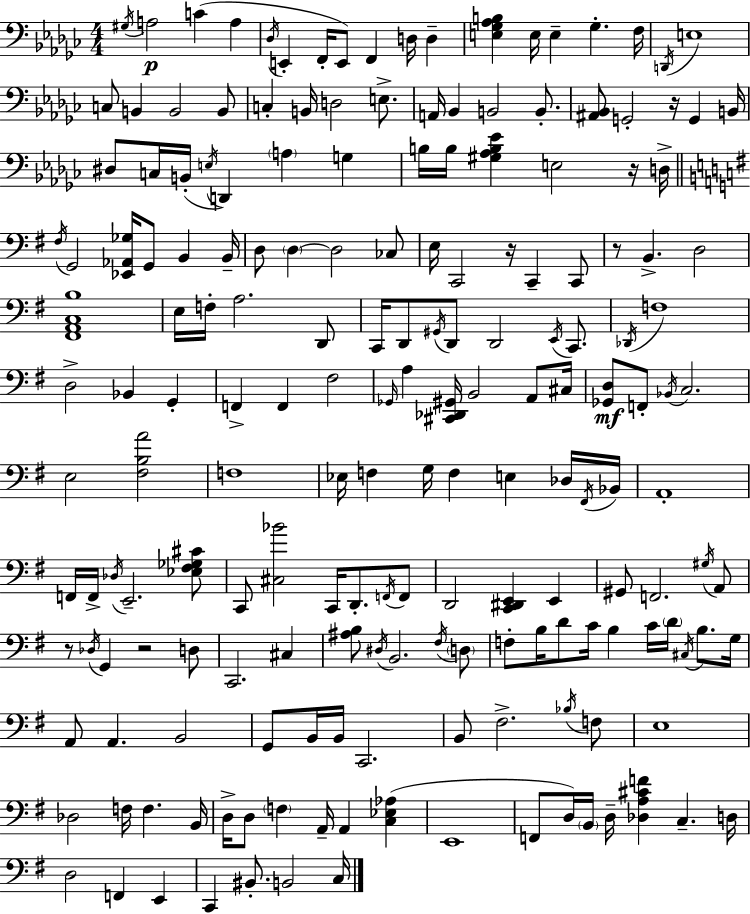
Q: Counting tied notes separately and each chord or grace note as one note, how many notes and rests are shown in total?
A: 185